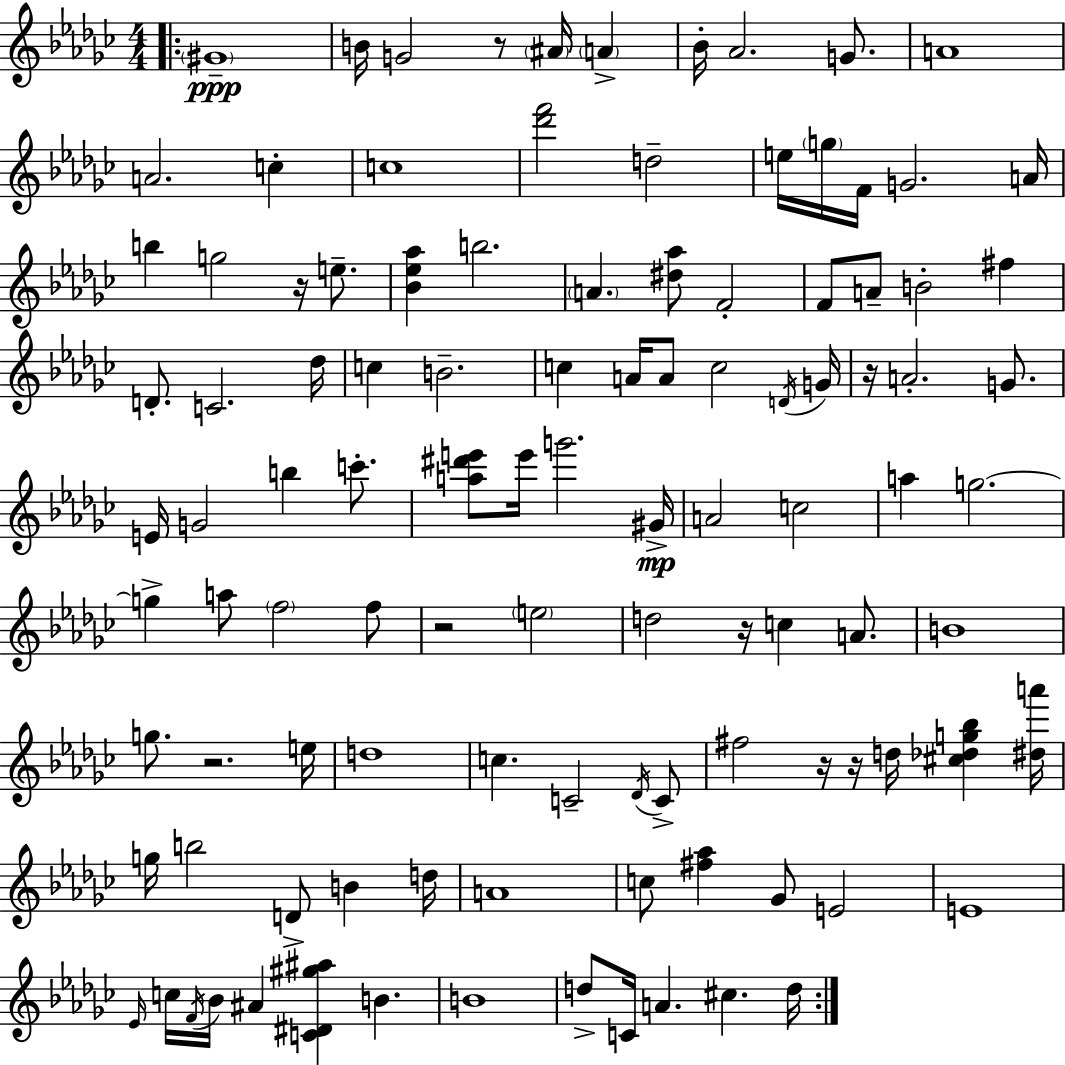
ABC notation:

X:1
T:
M:4/4
L:1/8
K:Ebm
|: !ppp!!tenuto!^G8 | =B/2 =G4 z ^A/2 !accent!=A2 | .B/2 A6 =G3/2 | =A8 |
=A6 .=c2 | =c8 | [d'f']4 !tenuto!=d4 | =e/2 =g/2 F/2 =G6 =A/2 |
=b2 =g4 z/2 !tenuto!=e3/2 | [Bea]2 =b6 | =A3 [^d_a] .F4 | F !tenuto!=A .=B4 ^f2 |
.=D3/2 =C6 _d/2 | =c2 !tenuto!=B6 | =c2 =A/2 =A =c4 {/=D/2} =G/2 | z/2 .=A6 =G3/2 |
=E/2 =G4 =b2 .=c'3/2 | [=a^d'=e'] =e'/2 =g'6 !mp!!accent!^G/2 | =A4 =c4 | =a2 =g6- |
!accent!=g2 =a f4 f | z4 =e4 | =d4 z/2 =c2 =A3/2 | =B8 |
=g3/2 z6 =e/2 | =d8 | =c3 !tenuto!=C4 {/D/2} !accent!=C | ^f4 z/2 z/2 =d/2 [^c_d=gb]2 [^d=a']/2 |
=g/2 =b4 !accent!=D =B2 =d/2 | =A8 | =c [^fa]2 G =E4 | =E8 |
{E/2} =c/2 {/F/2} B/2 ^A2 [=C^D^g^a]2 =B3 | =B8 | !accent!=d =C/2 =A3 ^c3 =d/2 :|